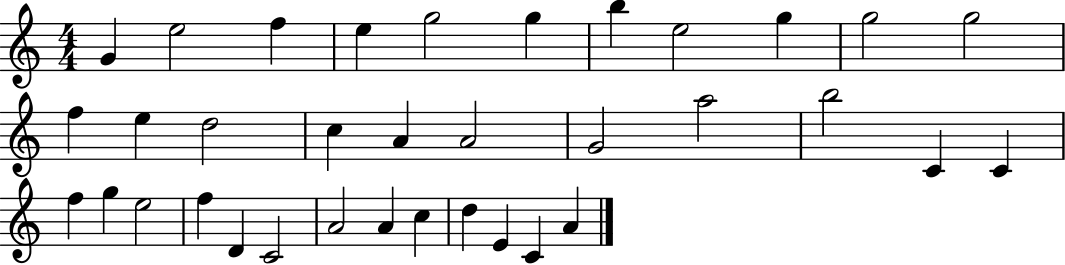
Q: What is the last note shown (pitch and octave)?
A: A4